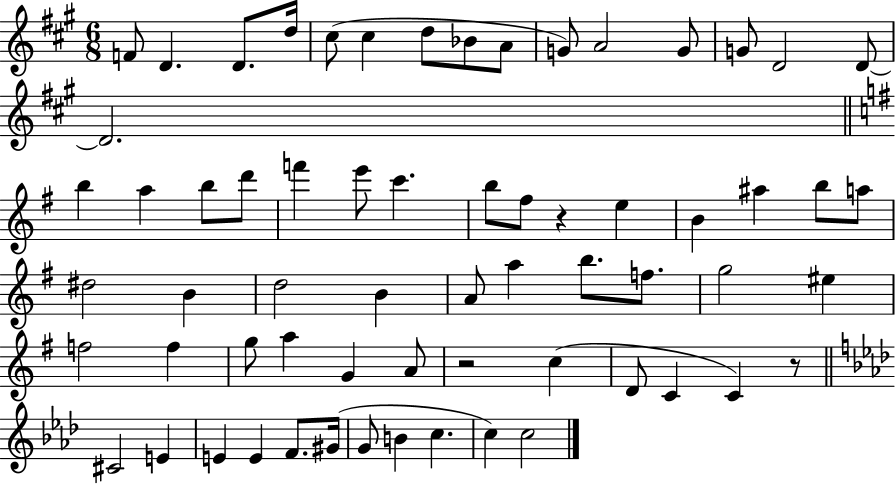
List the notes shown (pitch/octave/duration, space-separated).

F4/e D4/q. D4/e. D5/s C#5/e C#5/q D5/e Bb4/e A4/e G4/e A4/h G4/e G4/e D4/h D4/e D4/h. B5/q A5/q B5/e D6/e F6/q E6/e C6/q. B5/e F#5/e R/q E5/q B4/q A#5/q B5/e A5/e D#5/h B4/q D5/h B4/q A4/e A5/q B5/e. F5/e. G5/h E#5/q F5/h F5/q G5/e A5/q G4/q A4/e R/h C5/q D4/e C4/q C4/q R/e C#4/h E4/q E4/q E4/q F4/e. G#4/s G4/e B4/q C5/q. C5/q C5/h